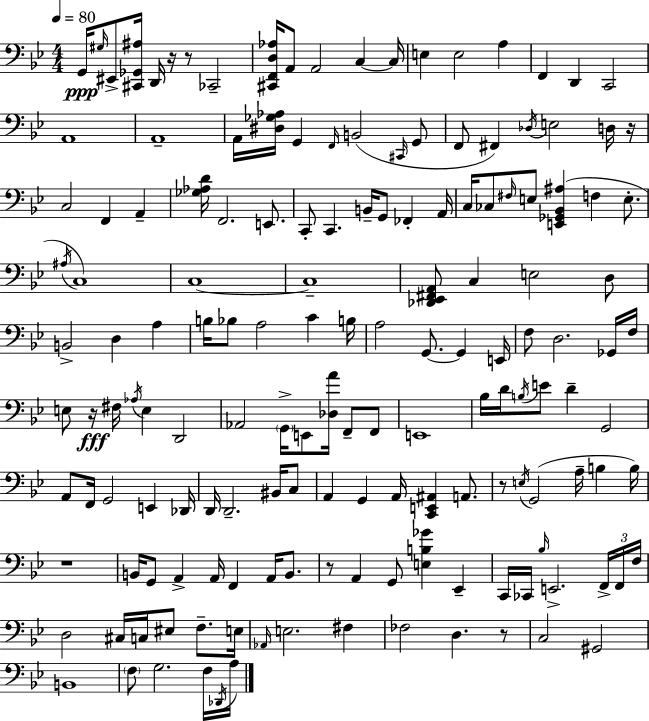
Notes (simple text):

G2/s {G#3/s} E#2/e [C#2,Gb2,A#3]/s D2/s R/s R/e Cb2/h [C#2,F2,D3,Ab3]/s A2/e A2/h C3/q C3/s E3/q E3/h A3/q F2/q D2/q C2/h A2/w A2/w A2/s [D#3,Gb3,Ab3]/s G2/q {F2/s} B2/h {C#2/s} G2/e F2/e F#2/q {Db3/s} E3/h D3/s R/s C3/h F2/q A2/q [Gb3,Ab3,D4]/s F2/h. E2/e. C2/e C2/q. B2/s G2/e Fb2/q A2/s C3/s Cb3/e {F#3/s} E3/e [E2,Gb2,Bb2,A#3]/q F3/q E3/e. {A#3/s} C3/w C3/w C3/w [Db2,Eb2,F#2,A2]/e C3/q E3/h D3/e B2/h D3/q A3/q B3/s Bb3/e A3/h C4/q B3/s A3/h G2/e. G2/q E2/s F3/e D3/h. Gb2/s F3/s E3/e R/s F#3/s {Ab3/s} E3/q D2/h Ab2/h G2/s E2/e [Db3,A4]/s F2/e F2/e E2/w Bb3/s D4/s {B3/s} E4/e D4/q G2/h A2/e F2/s G2/h E2/q Db2/s D2/s D2/h. B#2/s C3/e A2/q G2/q A2/s [C2,E2,A#2]/q A2/e. R/e {E3/s} G2/h A3/s B3/q B3/s R/w B2/s G2/e A2/q A2/s F2/q A2/s B2/e. R/e A2/q G2/e [E3,B3,Gb4]/q Eb2/q C2/s Cb2/s {Bb3/s} E2/h. 3(F2/s F2/s F3/s) D3/h C#3/s C3/s E#3/e F3/e. E3/s {Ab2/s} E3/h. F#3/q Fb3/h D3/q. R/e C3/h G#2/h B2/w F3/e G3/h. F3/s {Db2/s} A3/s